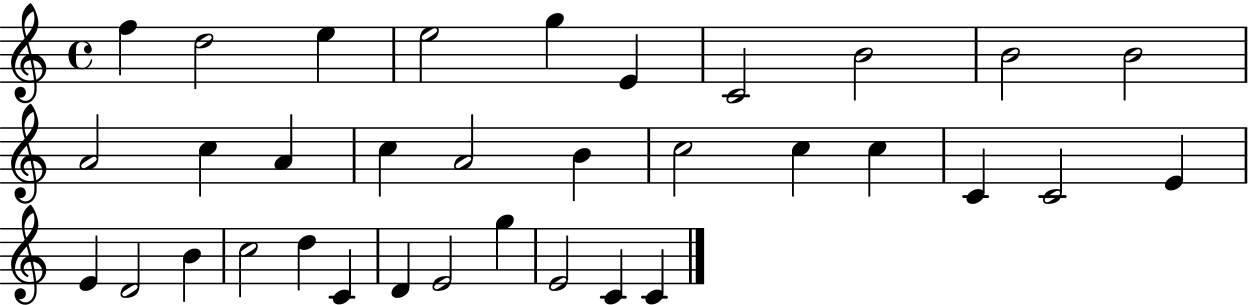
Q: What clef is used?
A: treble